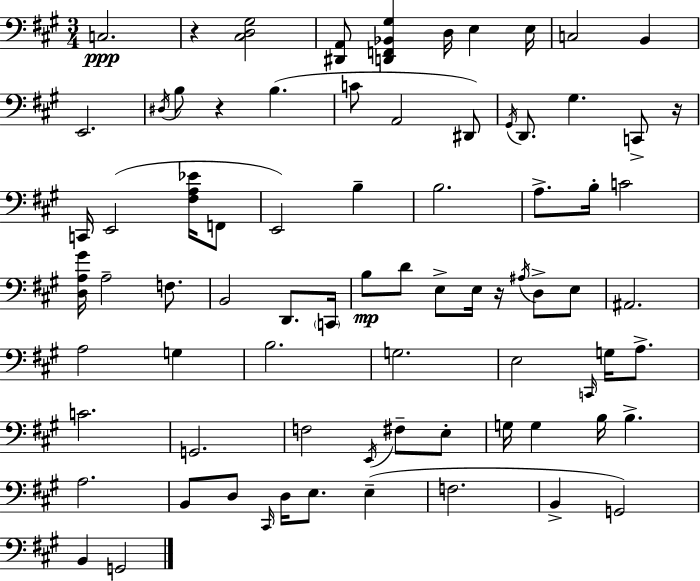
X:1
T:
M:3/4
L:1/8
K:A clef=bass
!ppp!=C,6 | z2 [C,D,G,]4 | [^D,,A,,] [=D,,=F,,_B,,G,]2 =D,/2 E,2 E,/2 | =C,4 B,,2 |
E,,6 | {/^D,/2} B, z2 (B,3 | =C A,,4 ^D,,) | {/G,,/2} D,,3/2 G,3 !accent!=C,, z/2 |
=C,,/2 (E,,4 [F,A,_E]/2 =F,, | E,,4) !tenuto!B,2 | B,6 | !accent!A,3/2 .B,/2 =C4 |
[D,A,G]/2 !tenuto!A,4 =F,3/2 | B,,4 D,,3/2 =C,,/2 | !mp!B, D !accent!E, E,/2 z/2 {/^A,/2} !accent!D, E, | ^A,,6 |
A,4 =G,2 | B,6 | =G,6 | E,4 {=C,,/2} =G,/2 !accent!A,3/2 |
=C6 | =G,,6 | =F,4 {/E,,/2} !tenuto!^F, .E, | =G,/2 =G,2 B,/2 !accent!B,3 |
A,6 | B,, D, {C,,/2} D,/2 E,3/2 (!tenuto!E,2 | =F,6 | !accent!B,,2 =G,,4) |
B,,2 =G,,4 |]